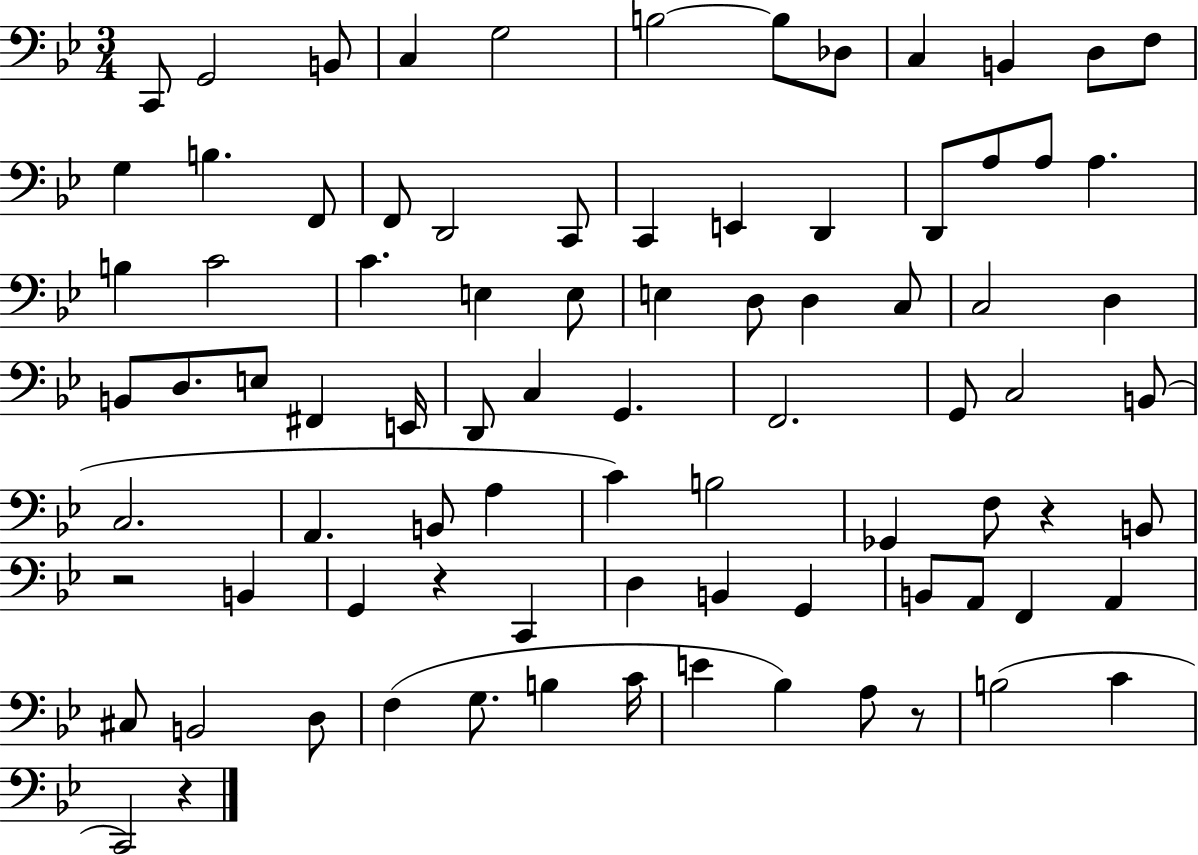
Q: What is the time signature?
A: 3/4